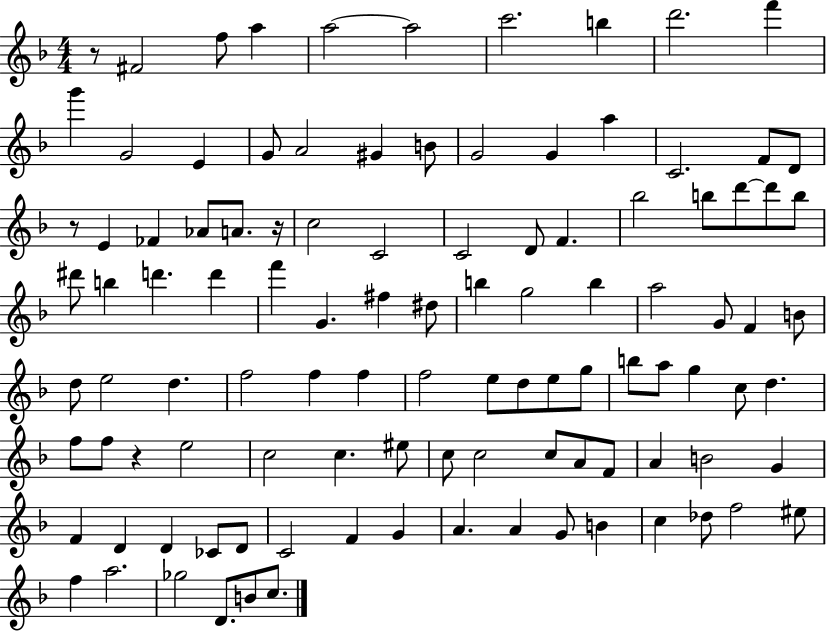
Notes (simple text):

R/e F#4/h F5/e A5/q A5/h A5/h C6/h. B5/q D6/h. F6/q G6/q G4/h E4/q G4/e A4/h G#4/q B4/e G4/h G4/q A5/q C4/h. F4/e D4/e R/e E4/q Fb4/q Ab4/e A4/e. R/s C5/h C4/h C4/h D4/e F4/q. Bb5/h B5/e D6/e D6/e B5/e D#6/e B5/q D6/q. D6/q F6/q G4/q. F#5/q D#5/e B5/q G5/h B5/q A5/h G4/e F4/q B4/e D5/e E5/h D5/q. F5/h F5/q F5/q F5/h E5/e D5/e E5/e G5/e B5/e A5/e G5/q C5/e D5/q. F5/e F5/e R/q E5/h C5/h C5/q. E#5/e C5/e C5/h C5/e A4/e F4/e A4/q B4/h G4/q F4/q D4/q D4/q Cb4/e D4/e C4/h F4/q G4/q A4/q. A4/q G4/e B4/q C5/q Db5/e F5/h E#5/e F5/q A5/h. Gb5/h D4/e. B4/e C5/e.